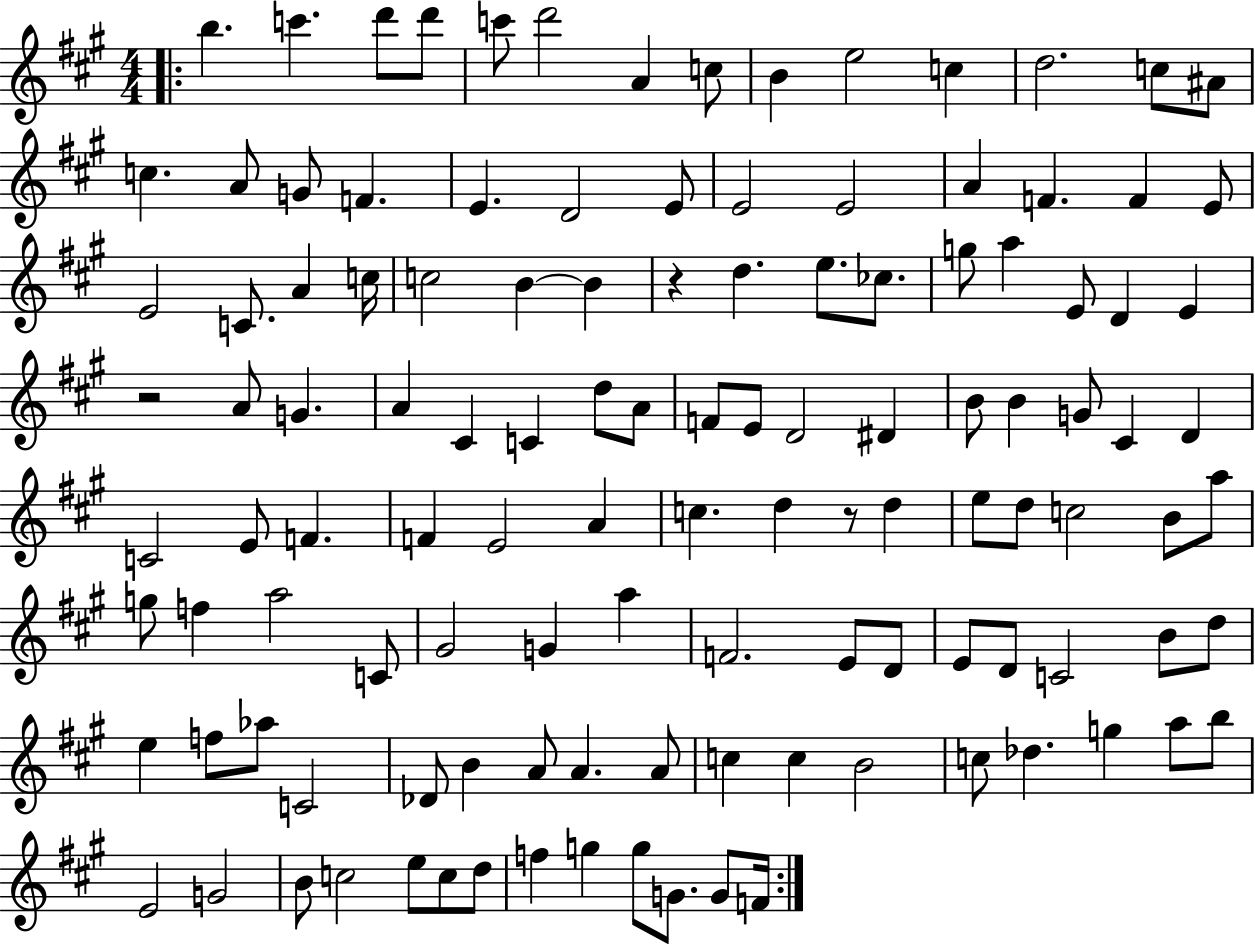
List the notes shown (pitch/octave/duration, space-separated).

B5/q. C6/q. D6/e D6/e C6/e D6/h A4/q C5/e B4/q E5/h C5/q D5/h. C5/e A#4/e C5/q. A4/e G4/e F4/q. E4/q. D4/h E4/e E4/h E4/h A4/q F4/q. F4/q E4/e E4/h C4/e. A4/q C5/s C5/h B4/q B4/q R/q D5/q. E5/e. Cb5/e. G5/e A5/q E4/e D4/q E4/q R/h A4/e G4/q. A4/q C#4/q C4/q D5/e A4/e F4/e E4/e D4/h D#4/q B4/e B4/q G4/e C#4/q D4/q C4/h E4/e F4/q. F4/q E4/h A4/q C5/q. D5/q R/e D5/q E5/e D5/e C5/h B4/e A5/e G5/e F5/q A5/h C4/e G#4/h G4/q A5/q F4/h. E4/e D4/e E4/e D4/e C4/h B4/e D5/e E5/q F5/e Ab5/e C4/h Db4/e B4/q A4/e A4/q. A4/e C5/q C5/q B4/h C5/e Db5/q. G5/q A5/e B5/e E4/h G4/h B4/e C5/h E5/e C5/e D5/e F5/q G5/q G5/e G4/e. G4/e F4/s